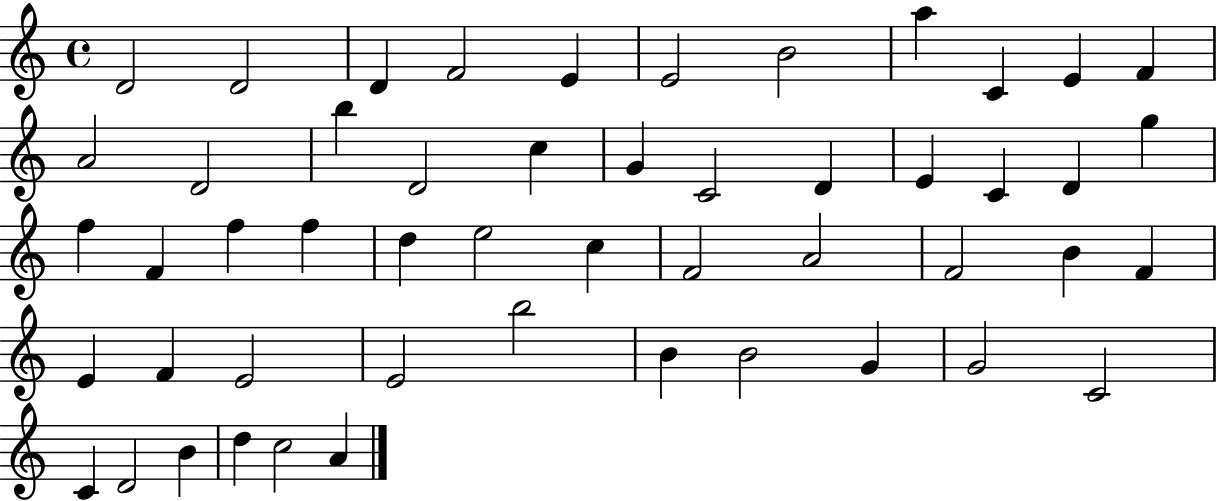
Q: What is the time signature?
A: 4/4